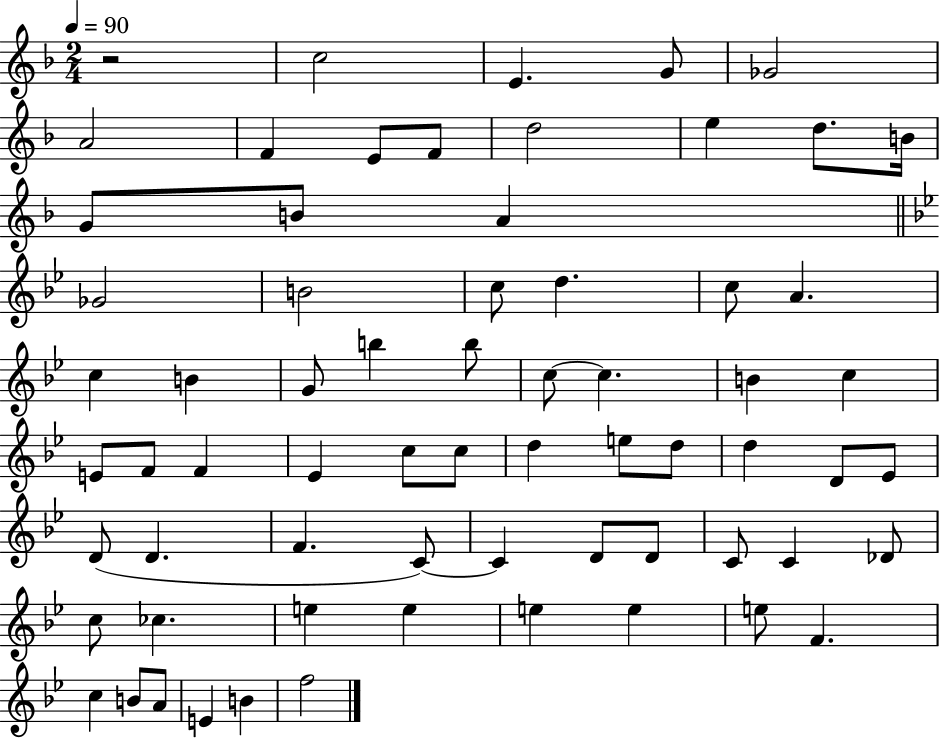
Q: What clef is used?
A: treble